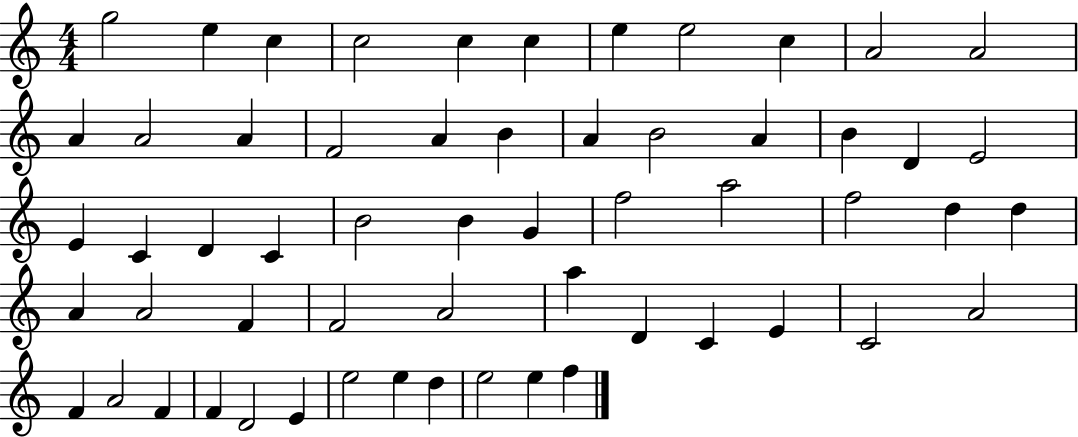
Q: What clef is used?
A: treble